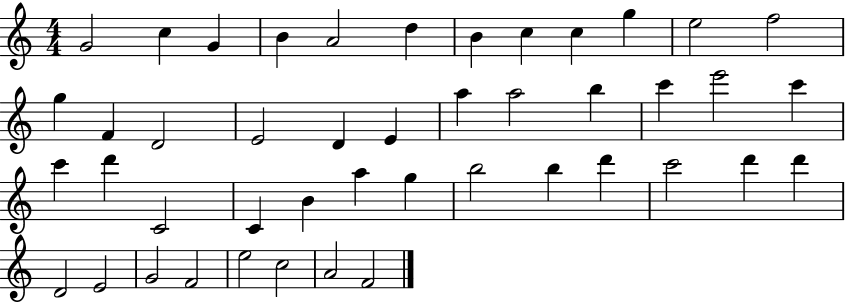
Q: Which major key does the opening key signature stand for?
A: C major